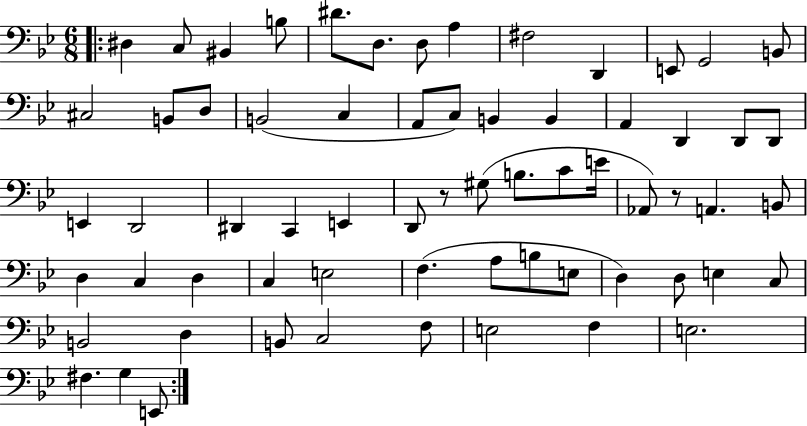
D#3/q C3/e B#2/q B3/e D#4/e. D3/e. D3/e A3/q F#3/h D2/q E2/e G2/h B2/e C#3/h B2/e D3/e B2/h C3/q A2/e C3/e B2/q B2/q A2/q D2/q D2/e D2/e E2/q D2/h D#2/q C2/q E2/q D2/e R/e G#3/e B3/e. C4/e E4/s Ab2/e R/e A2/q. B2/e D3/q C3/q D3/q C3/q E3/h F3/q. A3/e B3/e E3/e D3/q D3/e E3/q C3/e B2/h D3/q B2/e C3/h F3/e E3/h F3/q E3/h. F#3/q. G3/q E2/e